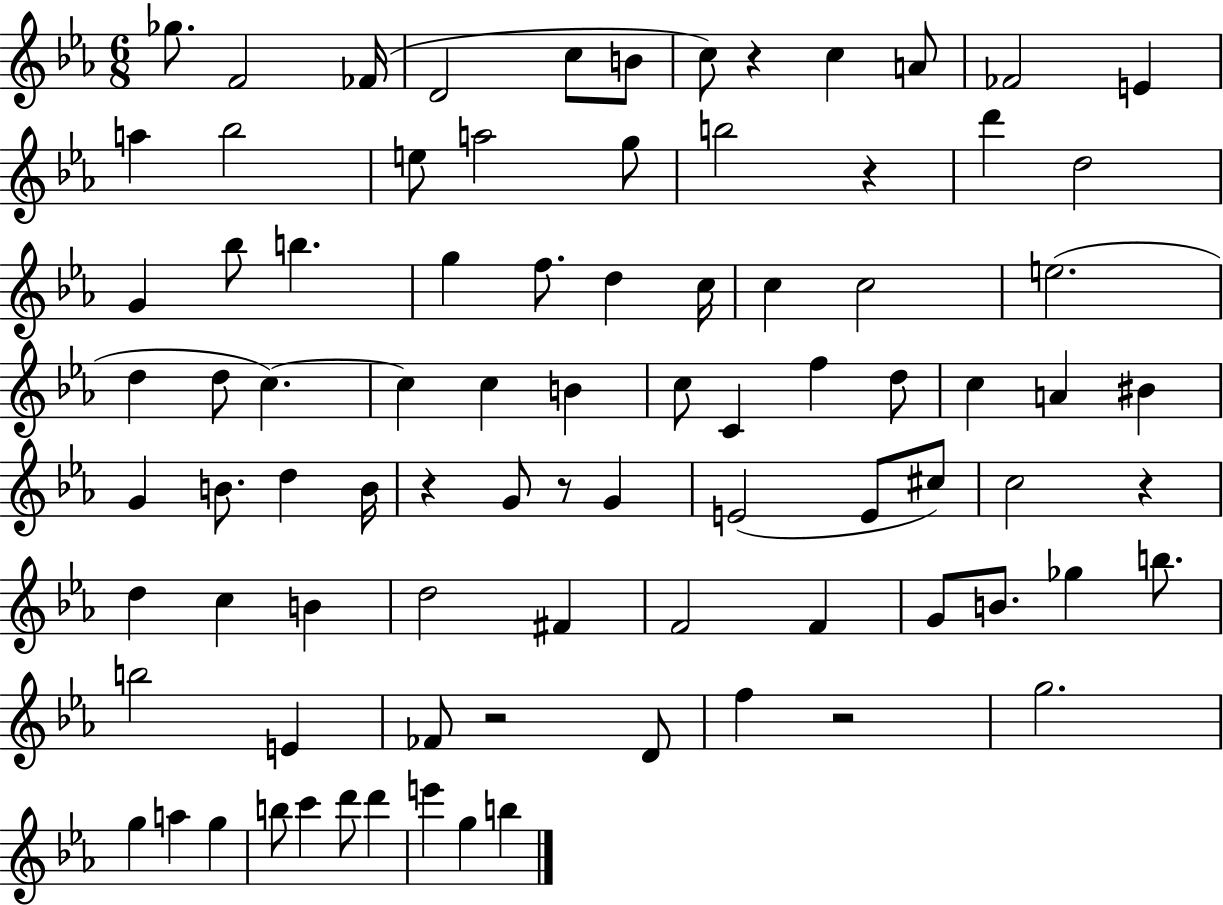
{
  \clef treble
  \numericTimeSignature
  \time 6/8
  \key ees \major
  ges''8. f'2 fes'16( | d'2 c''8 b'8 | c''8) r4 c''4 a'8 | fes'2 e'4 | \break a''4 bes''2 | e''8 a''2 g''8 | b''2 r4 | d'''4 d''2 | \break g'4 bes''8 b''4. | g''4 f''8. d''4 c''16 | c''4 c''2 | e''2.( | \break d''4 d''8 c''4.~) | c''4 c''4 b'4 | c''8 c'4 f''4 d''8 | c''4 a'4 bis'4 | \break g'4 b'8. d''4 b'16 | r4 g'8 r8 g'4 | e'2( e'8 cis''8) | c''2 r4 | \break d''4 c''4 b'4 | d''2 fis'4 | f'2 f'4 | g'8 b'8. ges''4 b''8. | \break b''2 e'4 | fes'8 r2 d'8 | f''4 r2 | g''2. | \break g''4 a''4 g''4 | b''8 c'''4 d'''8 d'''4 | e'''4 g''4 b''4 | \bar "|."
}